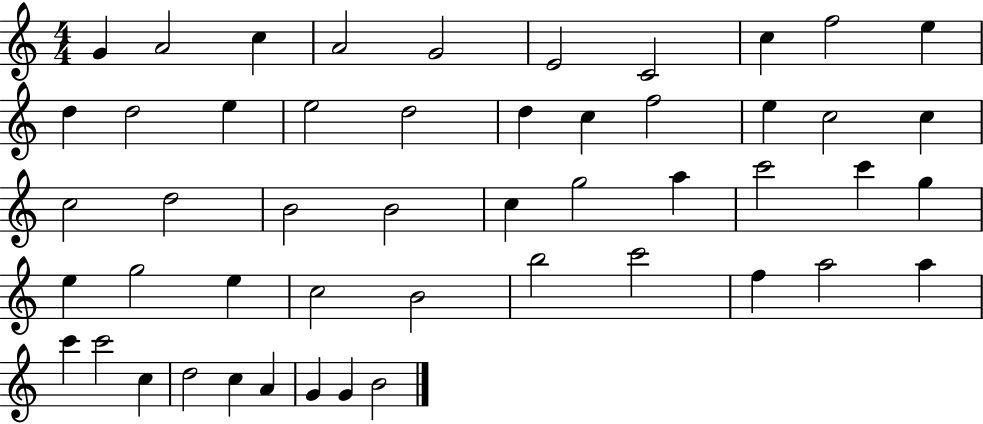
{
  \clef treble
  \numericTimeSignature
  \time 4/4
  \key c \major
  g'4 a'2 c''4 | a'2 g'2 | e'2 c'2 | c''4 f''2 e''4 | \break d''4 d''2 e''4 | e''2 d''2 | d''4 c''4 f''2 | e''4 c''2 c''4 | \break c''2 d''2 | b'2 b'2 | c''4 g''2 a''4 | c'''2 c'''4 g''4 | \break e''4 g''2 e''4 | c''2 b'2 | b''2 c'''2 | f''4 a''2 a''4 | \break c'''4 c'''2 c''4 | d''2 c''4 a'4 | g'4 g'4 b'2 | \bar "|."
}